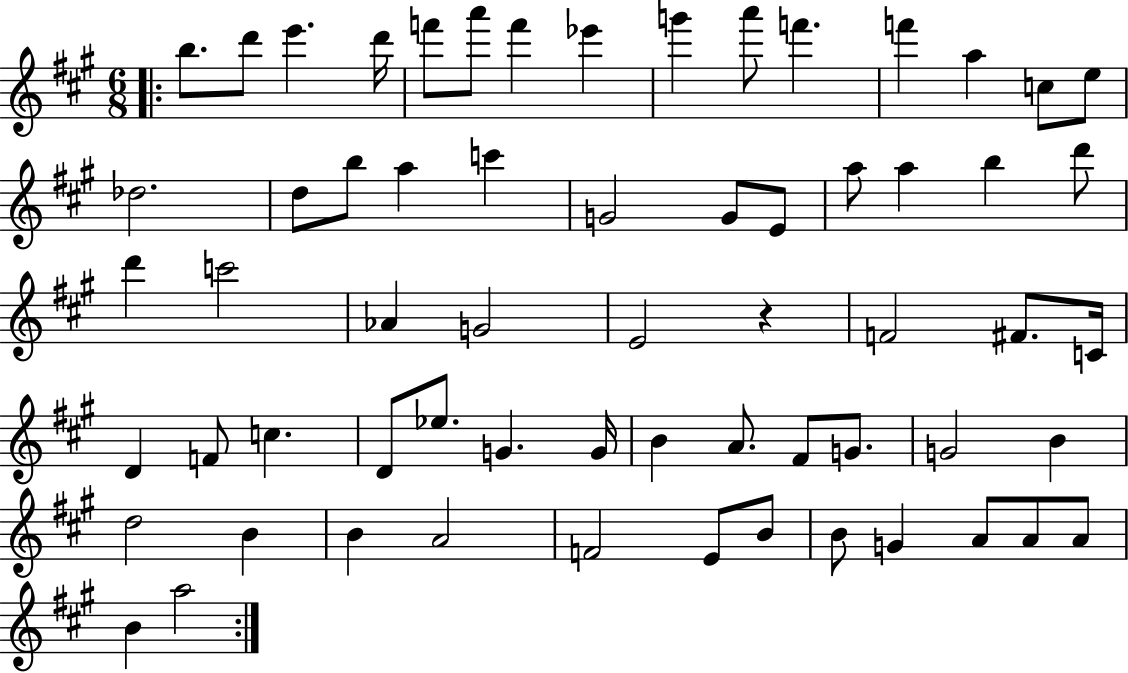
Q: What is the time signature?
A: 6/8